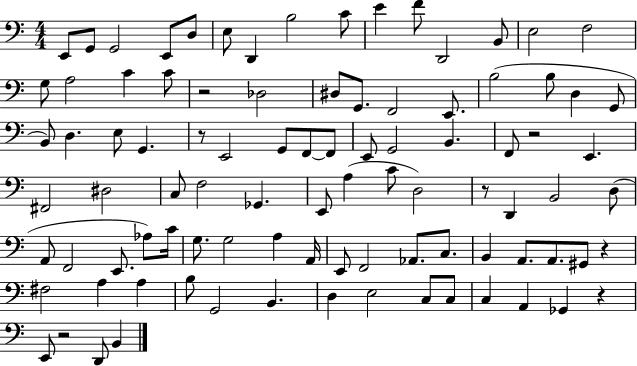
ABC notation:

X:1
T:
M:4/4
L:1/8
K:C clef=bass
E,, G,, G,,4 E,, D, | E, D,,2 B,4 C | E2 F D,,4 B,, | E,4 F,4 |
G, A,4 C2 C | z4 _D,4 | ^D, G,,3/2 F,,4 E,,3/2 | (B,4 B, D,2 G,, |
B,,) D,3 E, G,,3 | z E,,4 G,, F,,- F,, | E,, G,,4 B,,3 | F,, z4 E,,3 |
^F,,4 ^D,4 | C, F,4 _G,,3 | E,, (A,2 C D,4) | z D,,2 B,,4 (D, |
A,, F,,4 E,,3/2 _A,) C/2 | G,3/2 G,4 A,2 A,,/2 | E,, F,,4 _A,,3/2 C,3/2 | B,,2 A,,3/2 A,,3/2 ^G,, z2 |
^F,4 A,2 A,2 | B, G,,4 B,,3 | D,2 E,4 C, C, | C,2 A,,2 _G,,2 z2 |
E,, z4 D,, B,,2 |]